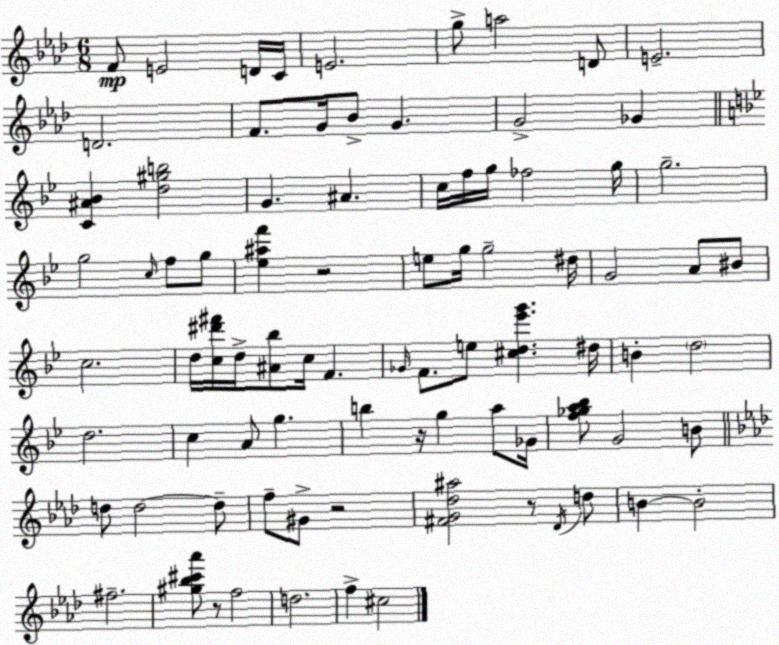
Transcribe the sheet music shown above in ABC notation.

X:1
T:
M:6/8
L:1/8
K:Fm
!mp!F =E4 =D/2 C/2 | =E6 | !accent!g =a4 =D | !tenuto!=E6 |
=D6 | F3/2 G/2 !accent!B G3 | !accent!G4 _G2 ||
K:Bb
[C^AB]2 [d^g=b]4 | G3 ^A3 | c/2 f/2 g/2 _f4 g/2 | !tenuto!g6 |
g4 {c/2} f g | [e^af']2 z4 | =e g/2 !tenuto!g4 ^d/2 | G4 A ^B |
c6 | d/2 [c^d'^f']/2 !accent!=d/2 [^Ab] c/2 =F3 | {_G/2} F3/2 =e [^cd_e'=g']3 ^d/2 | .=B2 d4 |
d6 | c2 A g3 | =b2 z/2 g2 a _G/2 | [f_gab] =G4 =B ||
K:Ab
=d =d4- !tenuto!=d | !tenuto!f !accent!^G z4 | [^FGd^a]4 z {/D/2} =d | =B2- .=B4 |
!tenuto!^f6 | [^gb^c'a'] z f4 | =d6 | !accent!f2 ^c4 |]